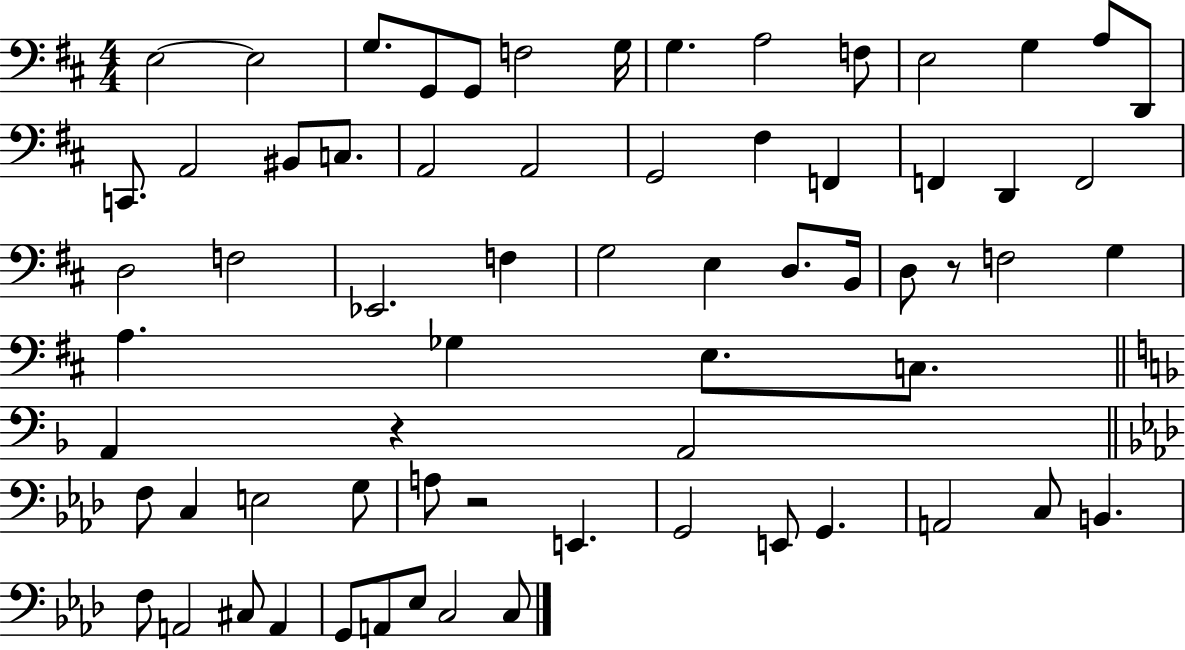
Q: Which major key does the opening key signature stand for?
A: D major